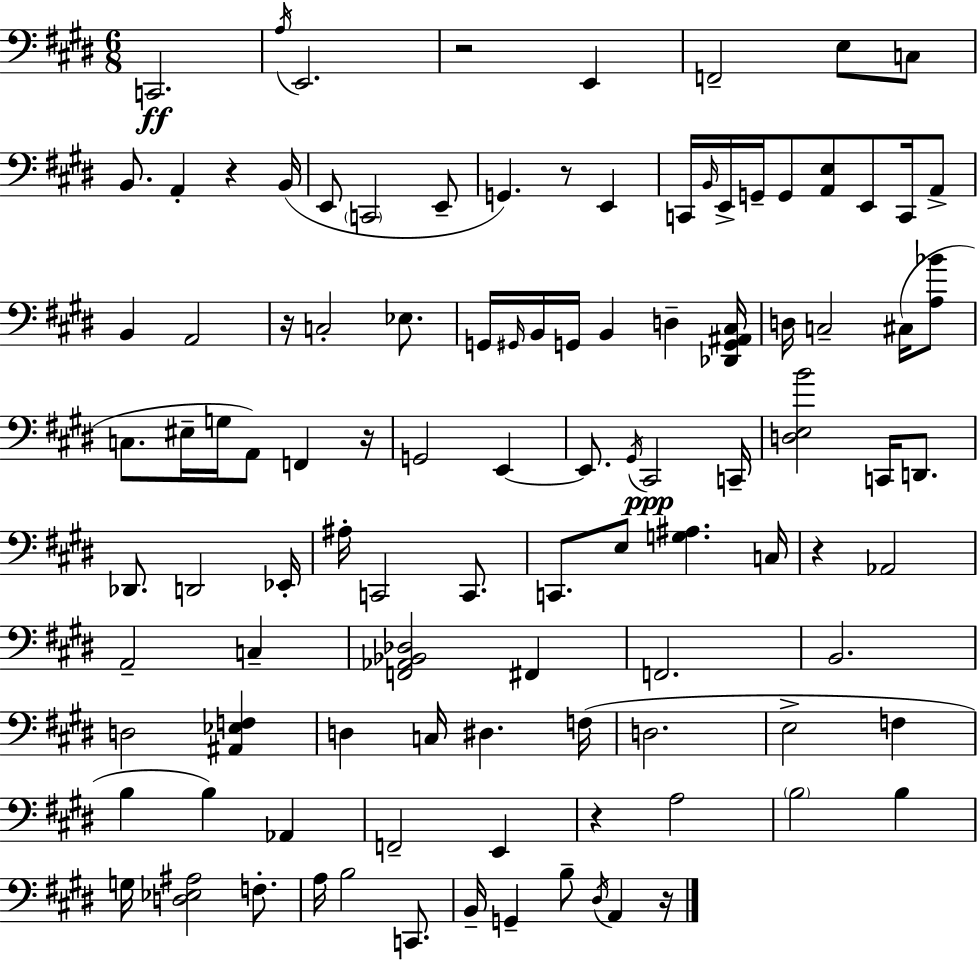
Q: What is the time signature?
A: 6/8